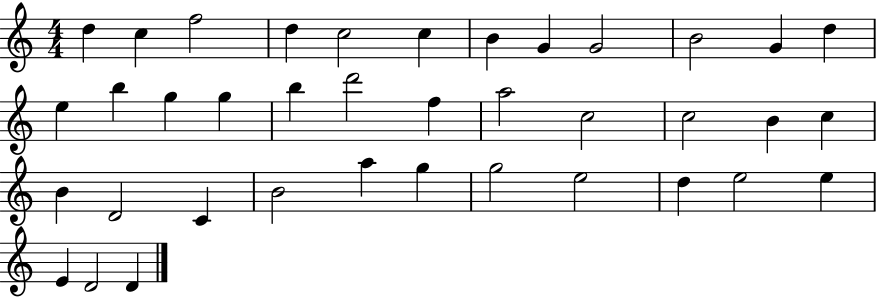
D5/q C5/q F5/h D5/q C5/h C5/q B4/q G4/q G4/h B4/h G4/q D5/q E5/q B5/q G5/q G5/q B5/q D6/h F5/q A5/h C5/h C5/h B4/q C5/q B4/q D4/h C4/q B4/h A5/q G5/q G5/h E5/h D5/q E5/h E5/q E4/q D4/h D4/q